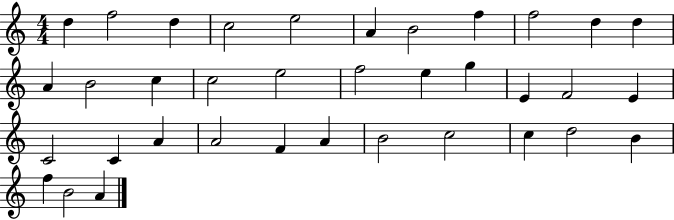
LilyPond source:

{
  \clef treble
  \numericTimeSignature
  \time 4/4
  \key c \major
  d''4 f''2 d''4 | c''2 e''2 | a'4 b'2 f''4 | f''2 d''4 d''4 | \break a'4 b'2 c''4 | c''2 e''2 | f''2 e''4 g''4 | e'4 f'2 e'4 | \break c'2 c'4 a'4 | a'2 f'4 a'4 | b'2 c''2 | c''4 d''2 b'4 | \break f''4 b'2 a'4 | \bar "|."
}